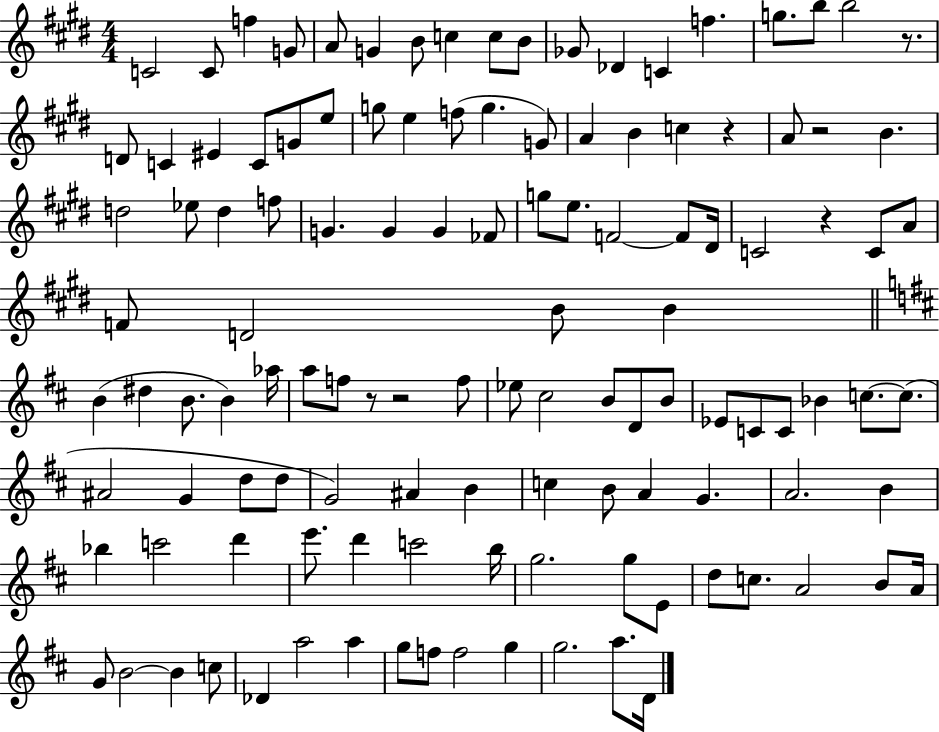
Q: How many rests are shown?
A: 6